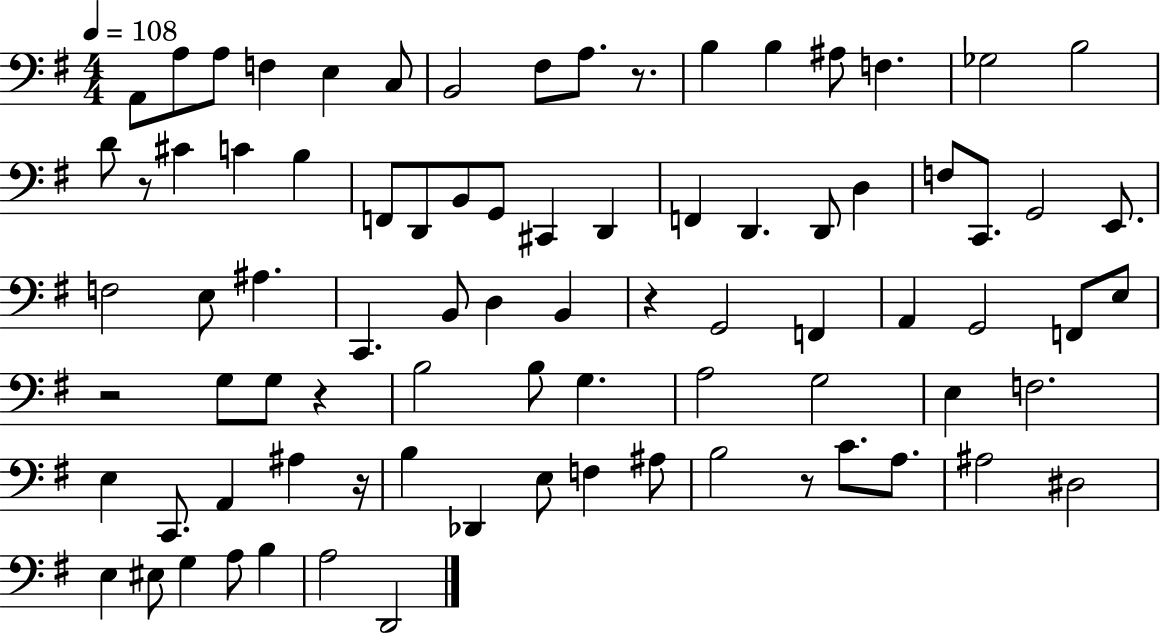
X:1
T:
M:4/4
L:1/8
Q:1/4=108
K:G clef=bass
A,, A, A, =F,2 E,2 C, | B,,4 F, A,3/2 z3/2 | B,2 B,2 ^A, =F,3 | _G,4 B,4 |
D z ^C2 =C2 B,2 | =F,, D,, B,, G,, ^C,,2 D,,2 | =F,,2 D,,3 D,, D,2 | =F, C,,3/2 G,,4 E,,3/2 |
=F,4 E, ^A,3 | C,,3 B,, D,2 B,,2 | z2 G,,4 =F,,2 | A,,2 G,,4 =F,, E, |
z4 G, G, z2 | B,4 B, G,3 | A,4 G,4 | E,2 =F,6 |
E,2 C,,3/2 A,,2 ^A,2 z/2 | B,2 _D,,2 E, =F,2 ^A, | B,4 z C3/2 A,3/2 | ^A,4 ^D,4 |
E,2 ^E, G,2 A, B,2 | A,4 D,,4 |]